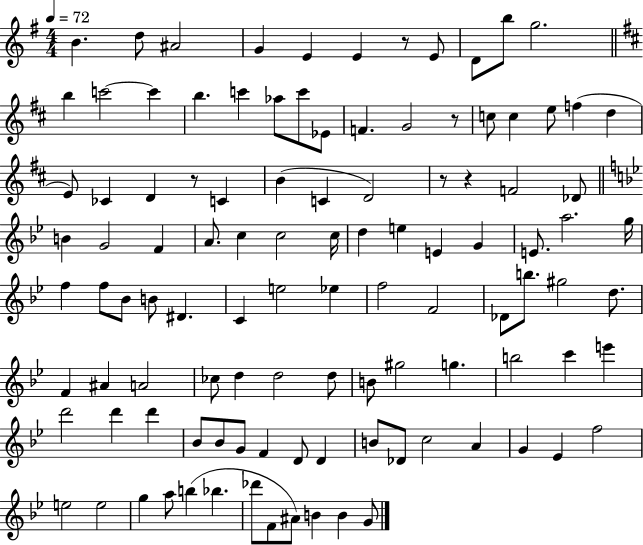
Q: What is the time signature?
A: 4/4